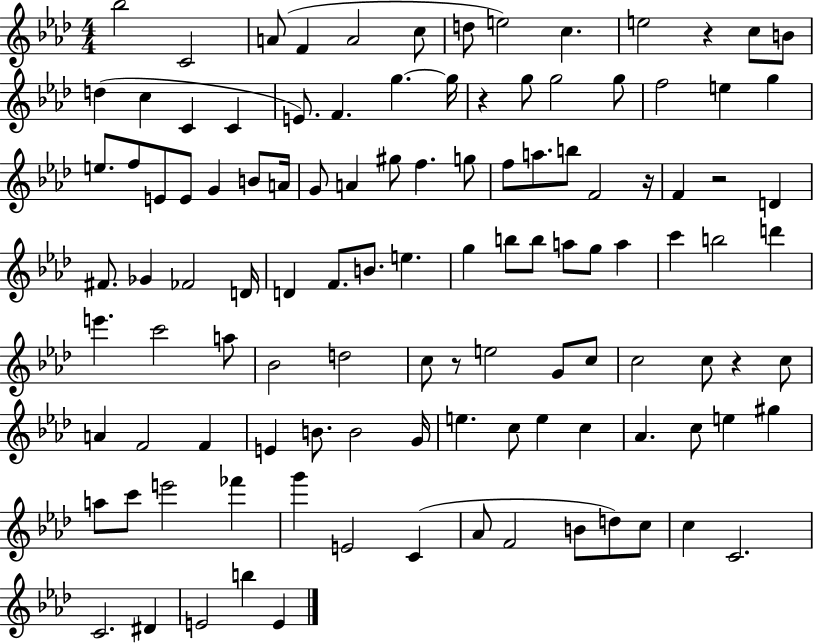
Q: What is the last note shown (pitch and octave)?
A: E4